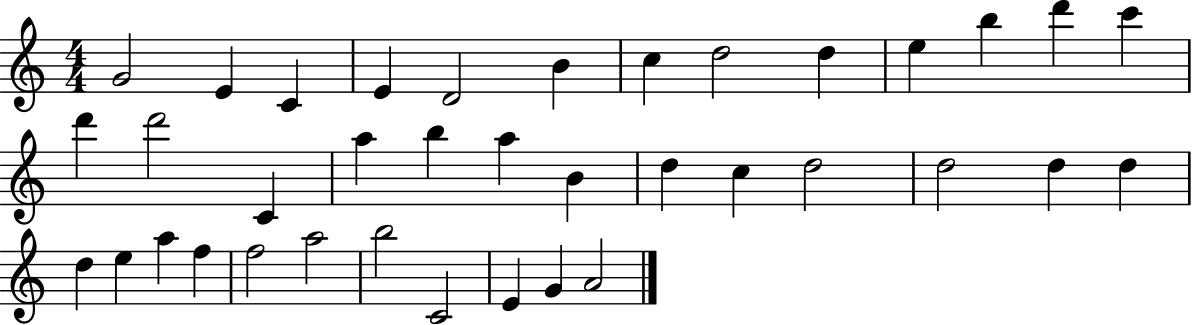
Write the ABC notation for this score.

X:1
T:
M:4/4
L:1/8
K:C
G4 E2 C2 | E2 D4 B2 | c2 d4 d2 | e2 b2 d'2 c'2 |
d'2 d'4 C2 | a2 b2 a2 B2 | d2 c2 d4 | d4 d2 d2 |
d2 e2 a2 f2 | f4 a4 | b4 C4 | E2 G2 A4 |]